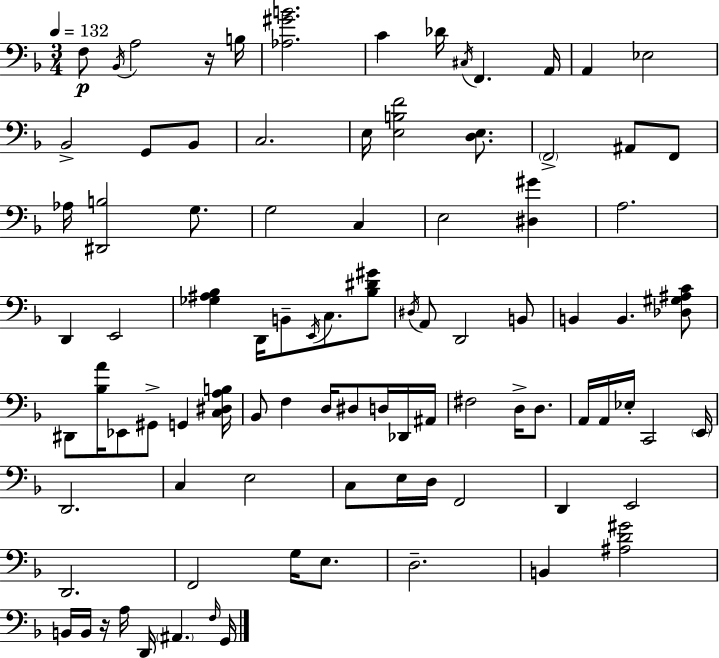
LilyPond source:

{
  \clef bass
  \numericTimeSignature
  \time 3/4
  \key d \minor
  \tempo 4 = 132
  f8\p \acciaccatura { bes,16 } a2 r16 b16 | <aes gis' b'>2. | c'4 des'16 \acciaccatura { cis16 } f,4. a,16 | a,4 ees2 | \break bes,2-> g,8 bes,8 | c2. | e16 <e b f'>2 <d e>8. | \parenthesize f,2-> ais,8 f,8 | \break aes16 <dis, b>2 g8. | g2 c4 | e2 <dis gis'>4 | a2. | \break d,4 e,2 | <ges ais bes>4 d,16 b,8-- \acciaccatura { e,16 } c8. <bes dis' gis'>8 | \acciaccatura { dis16 } a,8 d,2 b,8 | b,4 b,4. <des gis ais c'>8 | \break dis,8 <bes a'>16 ees,8 gis,8-> g,4 <c dis a b>16 | bes,8 f4 d16 dis8 d16 des,16 ais,16 | fis2 d16-> d8. | a,16 a,16 ees16-. c,2 \parenthesize e,16 | \break d,2. | c4 e2 | c8 e16 d16 f,2 | d,4 e,2 | \break d,2. | f,2 g16 e8. | d2.-- | b,4 <ais d' gis'>2 | \break b,16 b,16 r16 a16 d,16 \parenthesize ais,4. \grace { f16 } g,16 | \bar "|."
}